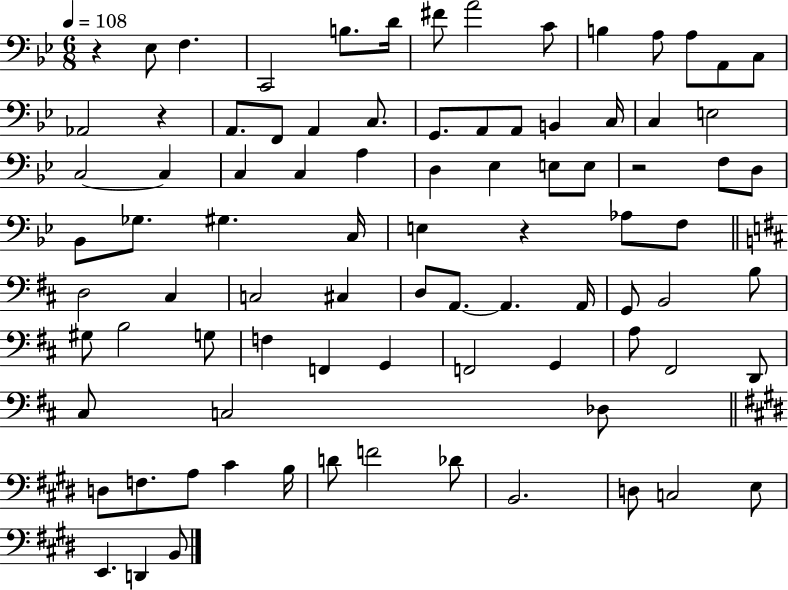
R/q Eb3/e F3/q. C2/h B3/e. D4/s F#4/e A4/h C4/e B3/q A3/e A3/e A2/e C3/e Ab2/h R/q A2/e. F2/e A2/q C3/e. G2/e. A2/e A2/e B2/q C3/s C3/q E3/h C3/h C3/q C3/q C3/q A3/q D3/q Eb3/q E3/e E3/e R/h F3/e D3/e Bb2/e Gb3/e. G#3/q. C3/s E3/q R/q Ab3/e F3/e D3/h C#3/q C3/h C#3/q D3/e A2/e. A2/q. A2/s G2/e B2/h B3/e G#3/e B3/h G3/e F3/q F2/q G2/q F2/h G2/q A3/e F#2/h D2/e C#3/e C3/h Db3/e D3/e F3/e. A3/e C#4/q B3/s D4/e F4/h Db4/e B2/h. D3/e C3/h E3/e E2/q. D2/q B2/e